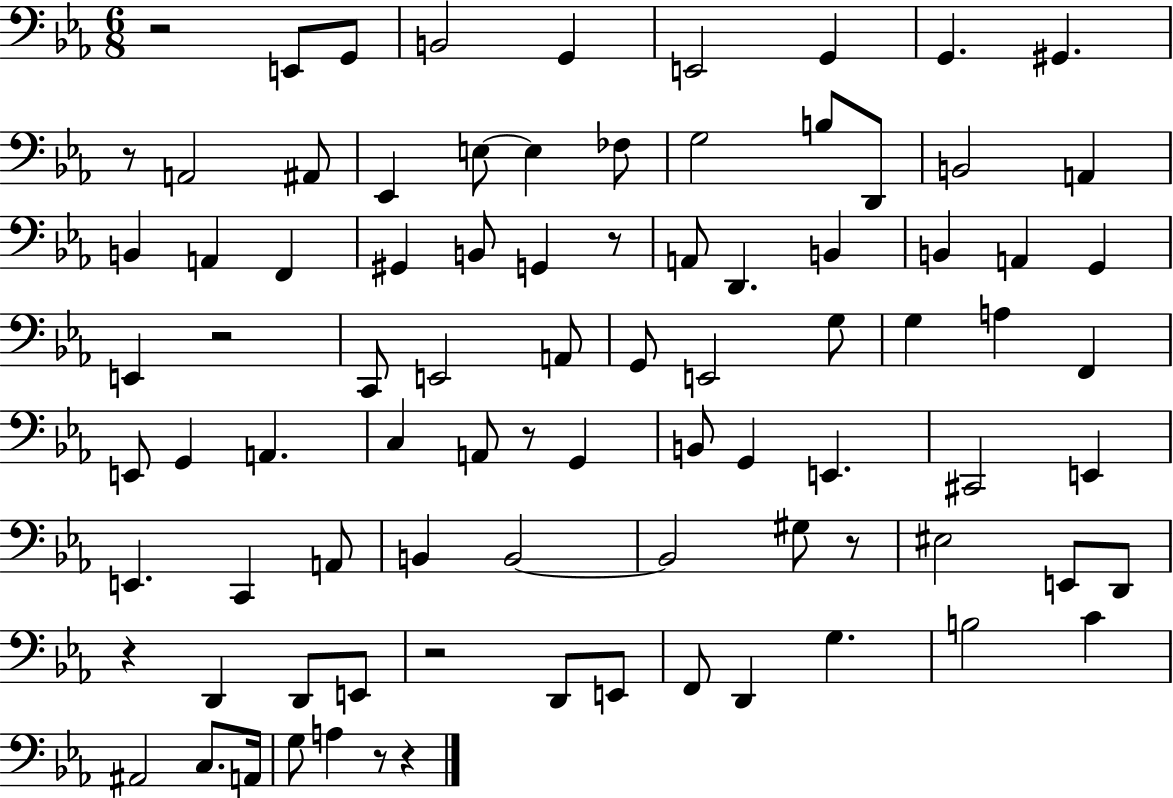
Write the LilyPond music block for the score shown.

{
  \clef bass
  \numericTimeSignature
  \time 6/8
  \key ees \major
  r2 e,8 g,8 | b,2 g,4 | e,2 g,4 | g,4. gis,4. | \break r8 a,2 ais,8 | ees,4 e8~ e4 fes8 | g2 b8 d,8 | b,2 a,4 | \break b,4 a,4 f,4 | gis,4 b,8 g,4 r8 | a,8 d,4. b,4 | b,4 a,4 g,4 | \break e,4 r2 | c,8 e,2 a,8 | g,8 e,2 g8 | g4 a4 f,4 | \break e,8 g,4 a,4. | c4 a,8 r8 g,4 | b,8 g,4 e,4. | cis,2 e,4 | \break e,4. c,4 a,8 | b,4 b,2~ | b,2 gis8 r8 | eis2 e,8 d,8 | \break r4 d,4 d,8 e,8 | r2 d,8 e,8 | f,8 d,4 g4. | b2 c'4 | \break ais,2 c8. a,16 | g8 a4 r8 r4 | \bar "|."
}